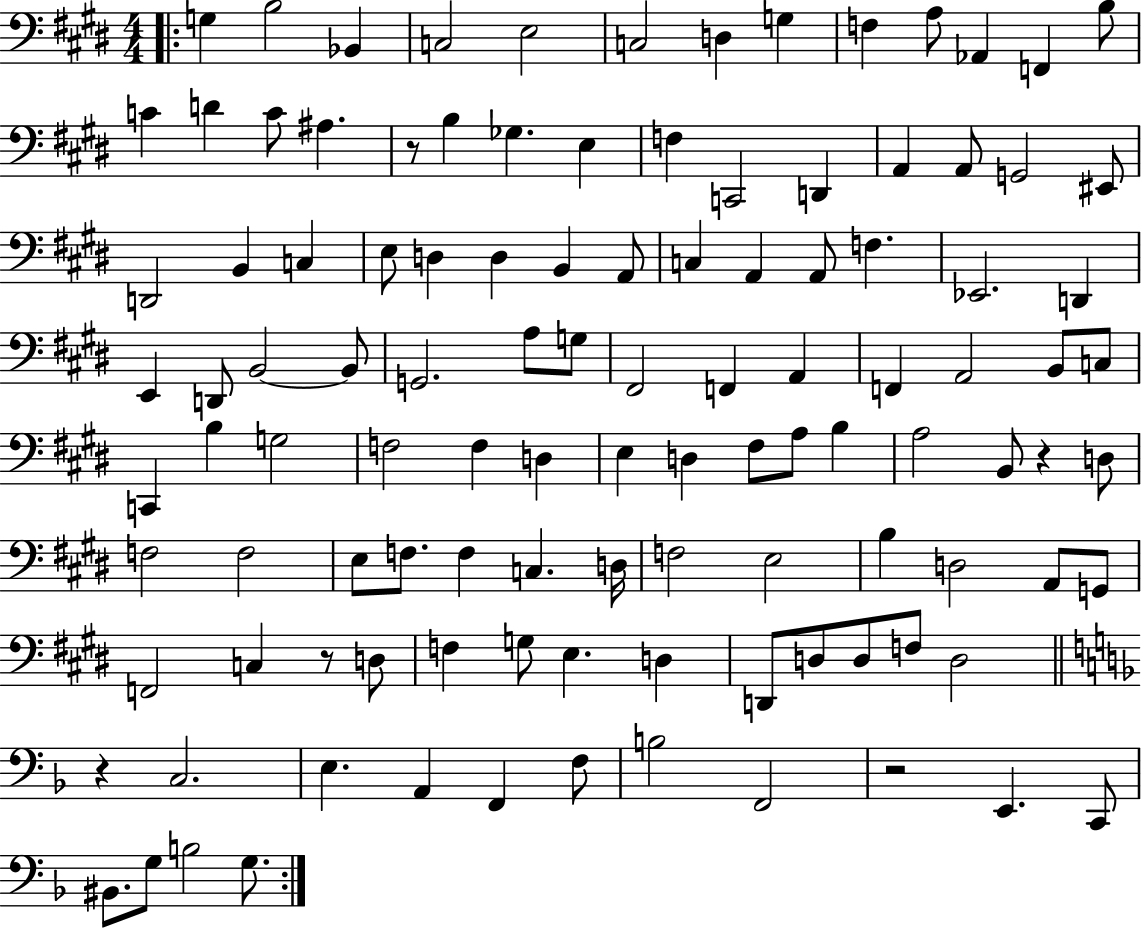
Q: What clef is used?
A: bass